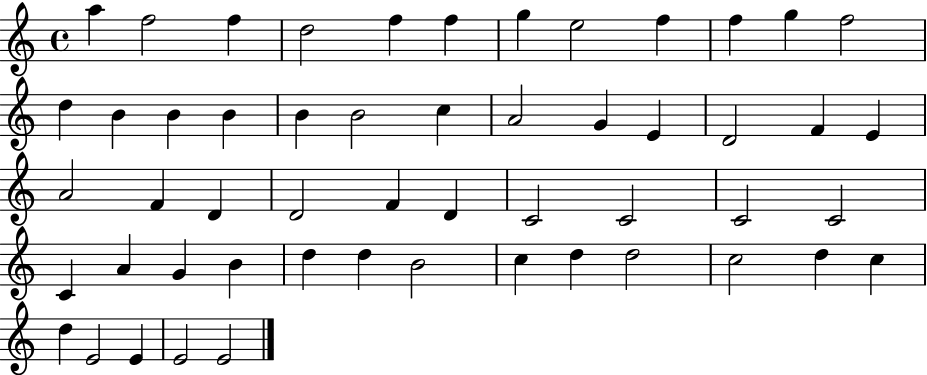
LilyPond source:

{
  \clef treble
  \time 4/4
  \defaultTimeSignature
  \key c \major
  a''4 f''2 f''4 | d''2 f''4 f''4 | g''4 e''2 f''4 | f''4 g''4 f''2 | \break d''4 b'4 b'4 b'4 | b'4 b'2 c''4 | a'2 g'4 e'4 | d'2 f'4 e'4 | \break a'2 f'4 d'4 | d'2 f'4 d'4 | c'2 c'2 | c'2 c'2 | \break c'4 a'4 g'4 b'4 | d''4 d''4 b'2 | c''4 d''4 d''2 | c''2 d''4 c''4 | \break d''4 e'2 e'4 | e'2 e'2 | \bar "|."
}